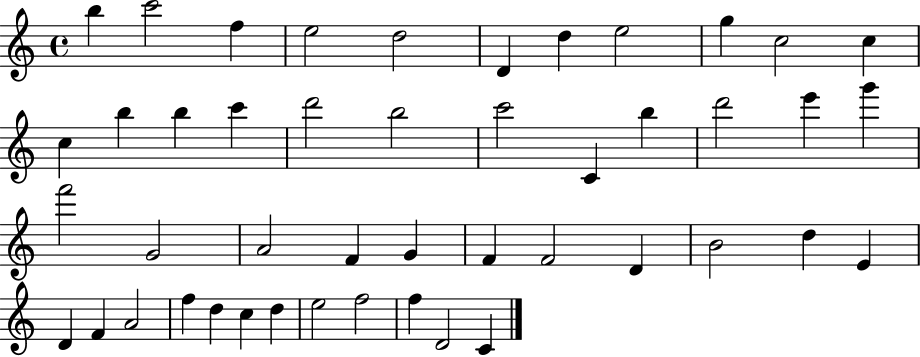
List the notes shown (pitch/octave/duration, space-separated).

B5/q C6/h F5/q E5/h D5/h D4/q D5/q E5/h G5/q C5/h C5/q C5/q B5/q B5/q C6/q D6/h B5/h C6/h C4/q B5/q D6/h E6/q G6/q F6/h G4/h A4/h F4/q G4/q F4/q F4/h D4/q B4/h D5/q E4/q D4/q F4/q A4/h F5/q D5/q C5/q D5/q E5/h F5/h F5/q D4/h C4/q